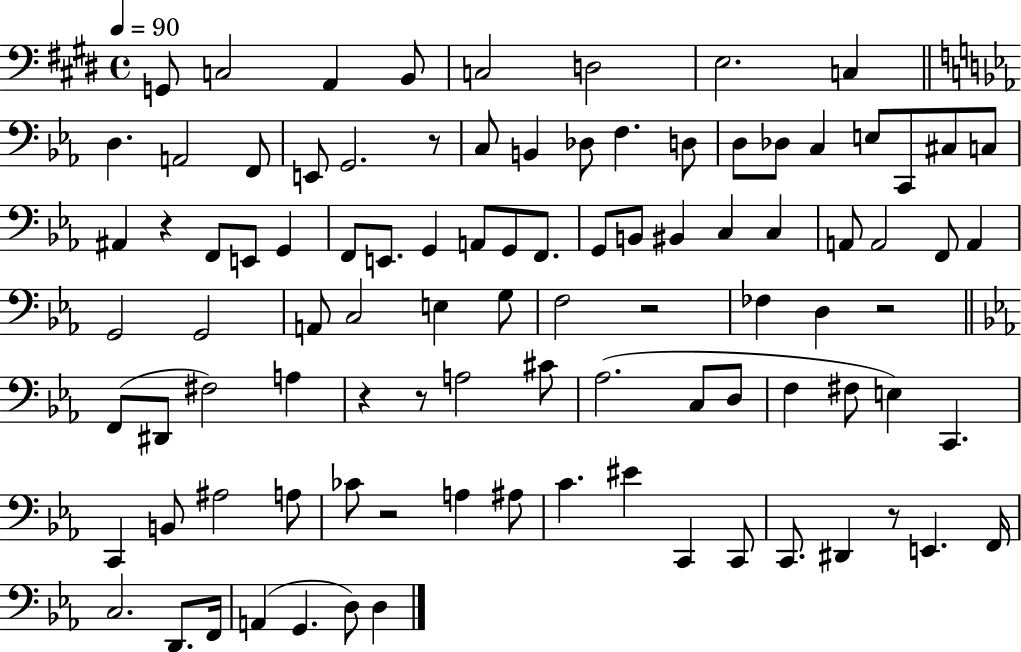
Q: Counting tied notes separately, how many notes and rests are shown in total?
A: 96